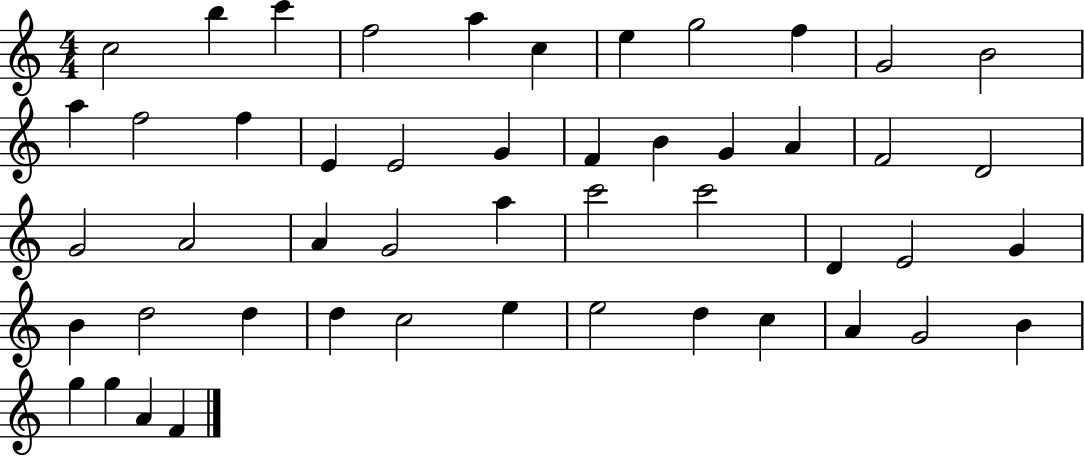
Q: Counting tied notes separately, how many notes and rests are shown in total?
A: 49